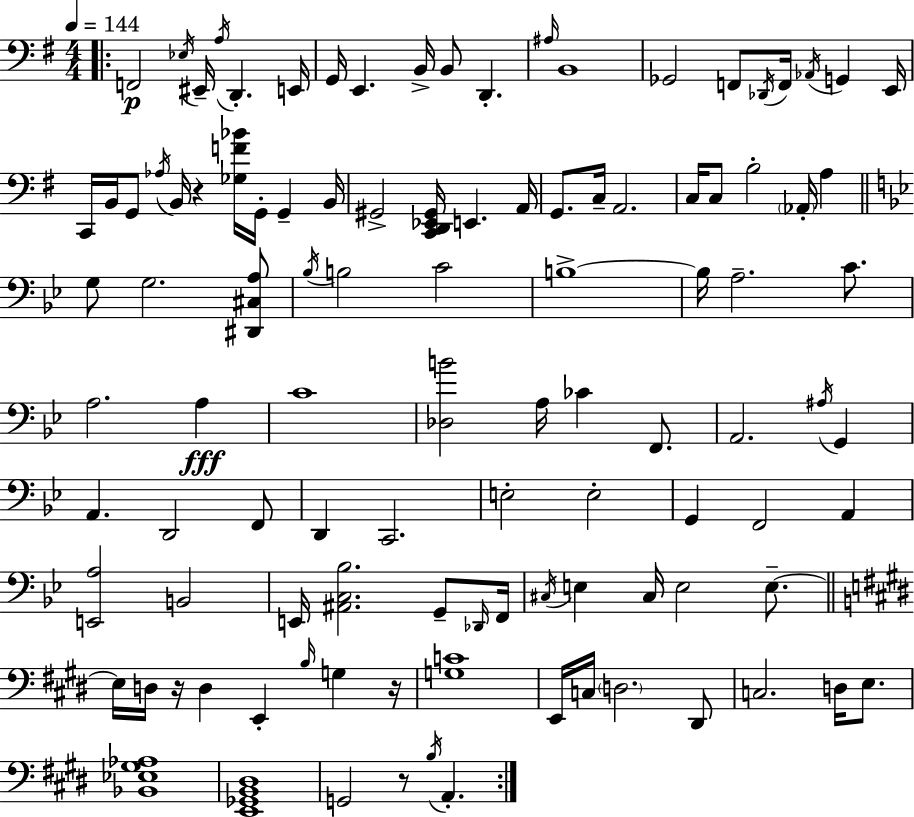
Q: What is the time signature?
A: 4/4